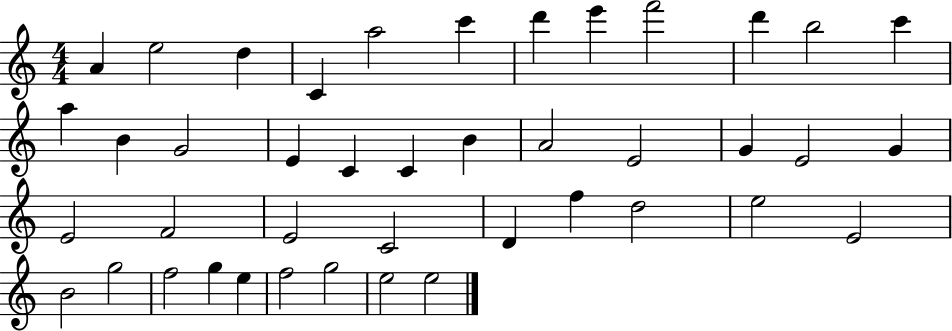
X:1
T:
M:4/4
L:1/8
K:C
A2 e4 d2 | C2 a4 c'2 | d'2 e'2 f'4 | d'2 b4 c'2 |
a2 B2 G4 | E2 C2 C2 B2 | A4 E4 | G2 E4 G2 |
E4 F4 | E4 C4 | D2 f2 d4 | e4 E4 |
B4 g4 | f4 g2 e2 | f4 g4 | e4 e4 |]